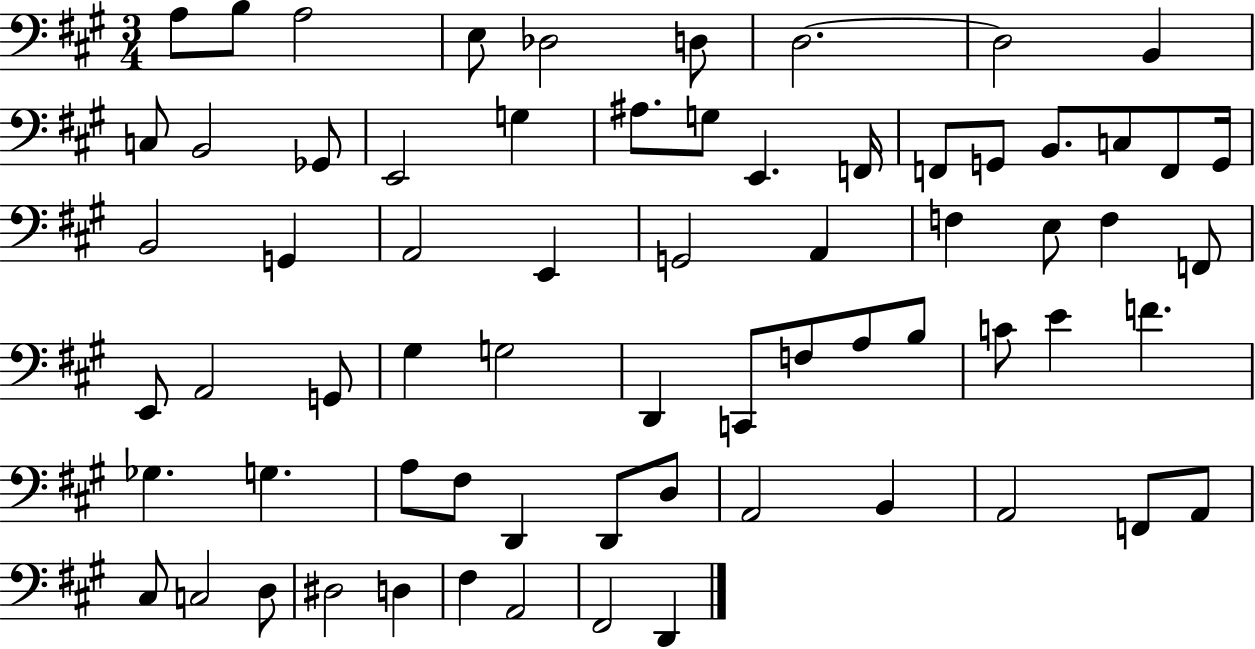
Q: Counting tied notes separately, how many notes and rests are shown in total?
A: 68